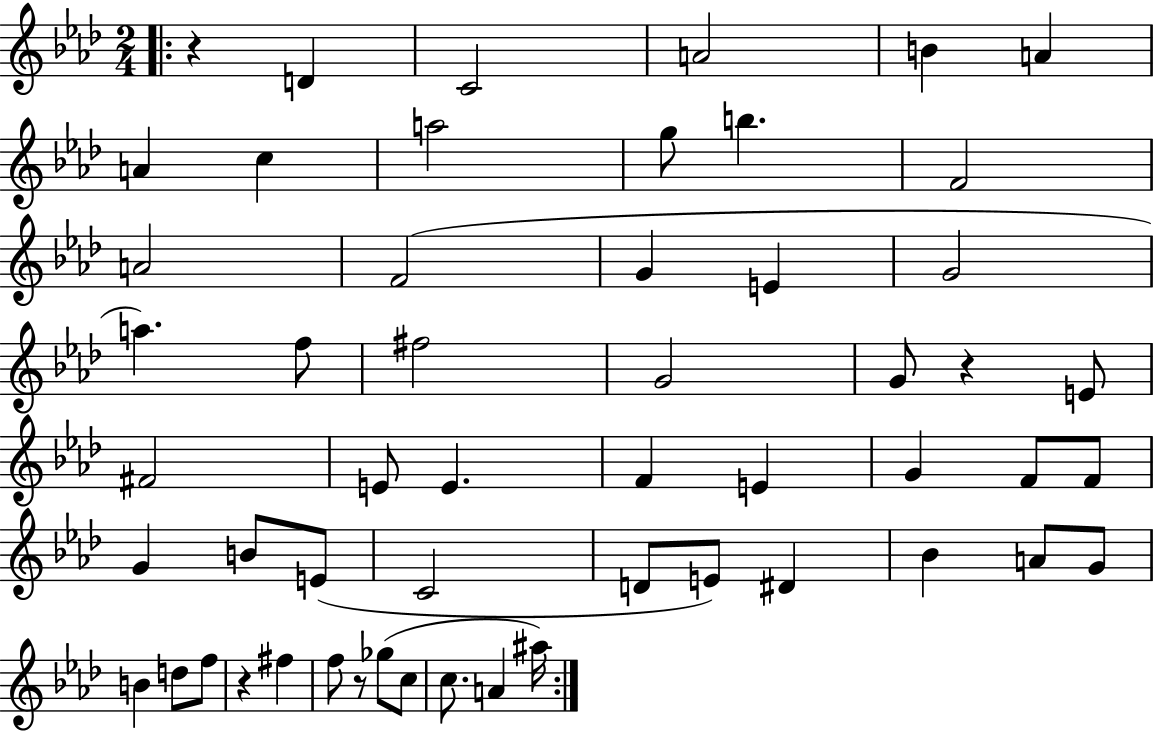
{
  \clef treble
  \numericTimeSignature
  \time 2/4
  \key aes \major
  \repeat volta 2 { \bar ".|:" r4 d'4 | c'2 | a'2 | b'4 a'4 | \break a'4 c''4 | a''2 | g''8 b''4. | f'2 | \break a'2 | f'2( | g'4 e'4 | g'2 | \break a''4.) f''8 | fis''2 | g'2 | g'8 r4 e'8 | \break fis'2 | e'8 e'4. | f'4 e'4 | g'4 f'8 f'8 | \break g'4 b'8 e'8( | c'2 | d'8 e'8) dis'4 | bes'4 a'8 g'8 | \break b'4 d''8 f''8 | r4 fis''4 | f''8 r8 ges''8( c''8 | c''8. a'4 ais''16) | \break }
}